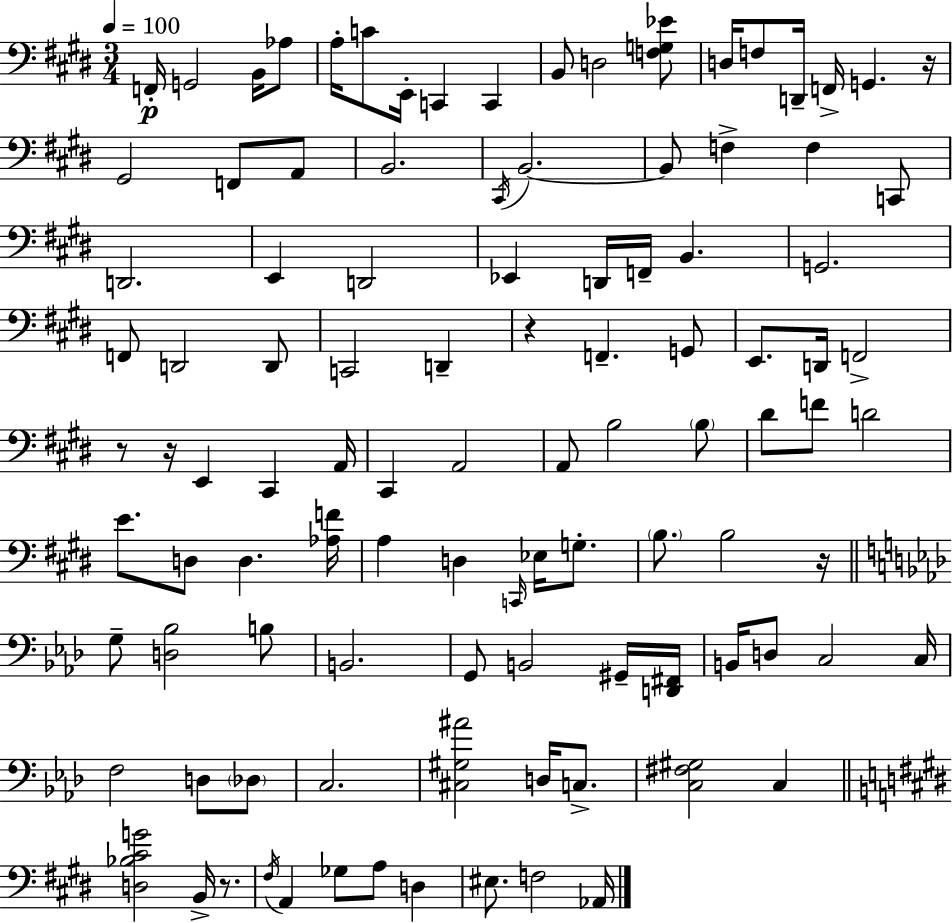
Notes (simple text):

F2/s G2/h B2/s Ab3/e A3/s C4/e E2/s C2/q C2/q B2/e D3/h [F3,G3,Eb4]/e D3/s F3/e D2/s F2/s G2/q. R/s G#2/h F2/e A2/e B2/h. {C#2/s} B2/h. B2/e F3/q F3/q C2/e D2/h. E2/q D2/h Eb2/q D2/s F2/s B2/q. G2/h. F2/e D2/h D2/e C2/h D2/q R/q F2/q. G2/e E2/e. D2/s F2/h R/e R/s E2/q C#2/q A2/s C#2/q A2/h A2/e B3/h B3/e D#4/e F4/e D4/h E4/e. D3/e D3/q. [Ab3,F4]/s A3/q D3/q {C2/s} Eb3/s G3/e. B3/e. B3/h R/s G3/e [D3,Bb3]/h B3/e B2/h. G2/e B2/h G#2/s [D2,F#2]/s B2/s D3/e C3/h C3/s F3/h D3/e Db3/e C3/h. [C#3,G#3,A#4]/h D3/s C3/e. [C3,F#3,G#3]/h C3/q [D3,Bb3,C#4,G4]/h B2/s R/e. {F#3/s} A2/q Gb3/e A3/e D3/q E#3/e. F3/h Ab2/s